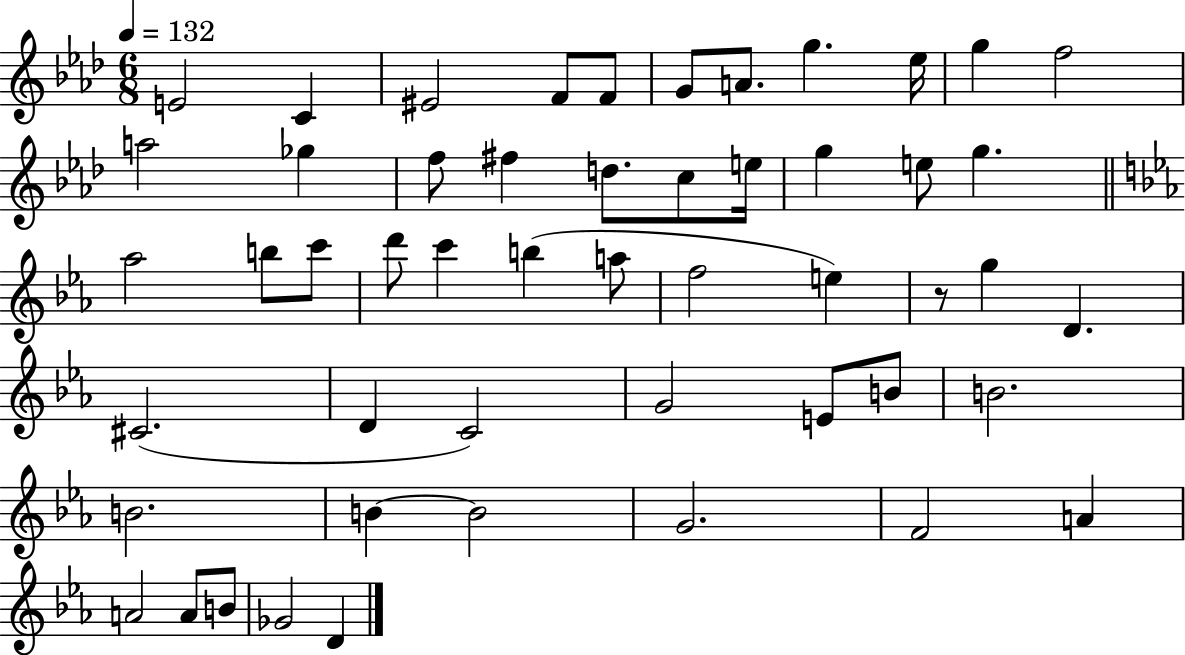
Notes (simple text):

E4/h C4/q E#4/h F4/e F4/e G4/e A4/e. G5/q. Eb5/s G5/q F5/h A5/h Gb5/q F5/e F#5/q D5/e. C5/e E5/s G5/q E5/e G5/q. Ab5/h B5/e C6/e D6/e C6/q B5/q A5/e F5/h E5/q R/e G5/q D4/q. C#4/h. D4/q C4/h G4/h E4/e B4/e B4/h. B4/h. B4/q B4/h G4/h. F4/h A4/q A4/h A4/e B4/e Gb4/h D4/q